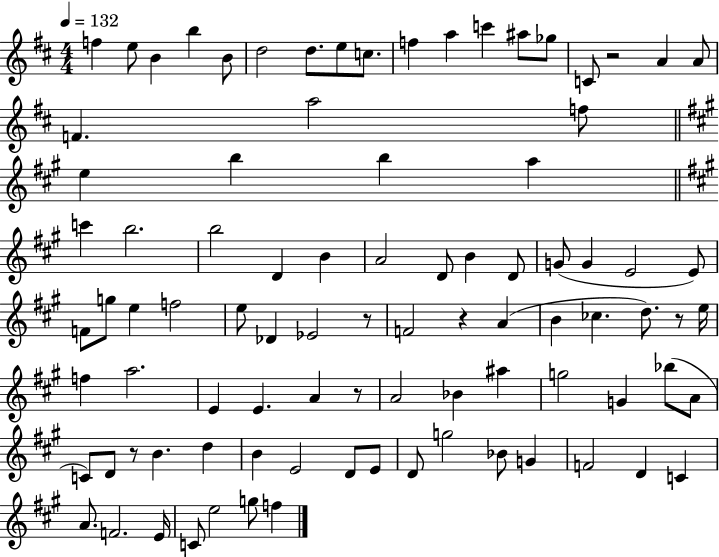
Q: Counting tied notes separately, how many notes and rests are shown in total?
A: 90